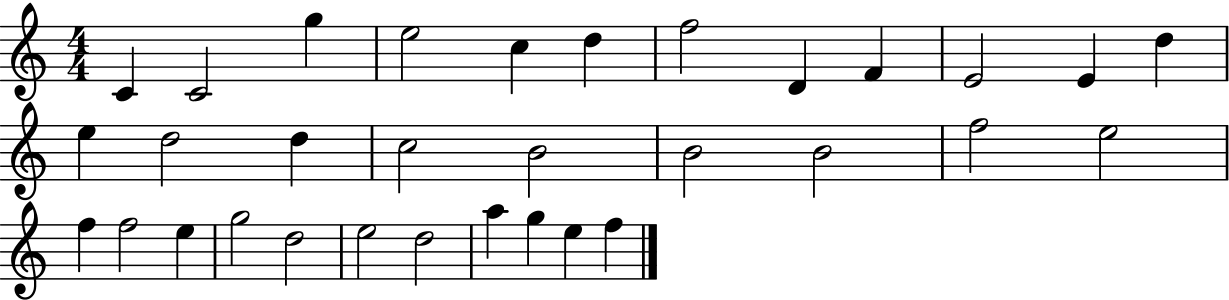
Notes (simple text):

C4/q C4/h G5/q E5/h C5/q D5/q F5/h D4/q F4/q E4/h E4/q D5/q E5/q D5/h D5/q C5/h B4/h B4/h B4/h F5/h E5/h F5/q F5/h E5/q G5/h D5/h E5/h D5/h A5/q G5/q E5/q F5/q